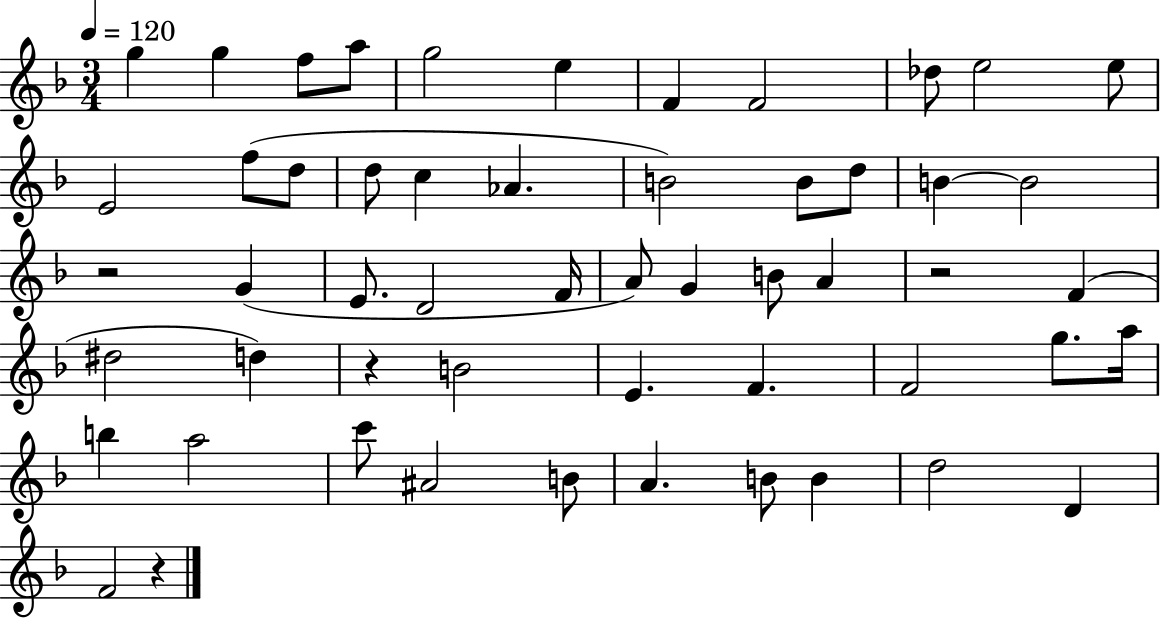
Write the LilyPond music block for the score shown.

{
  \clef treble
  \numericTimeSignature
  \time 3/4
  \key f \major
  \tempo 4 = 120
  g''4 g''4 f''8 a''8 | g''2 e''4 | f'4 f'2 | des''8 e''2 e''8 | \break e'2 f''8( d''8 | d''8 c''4 aes'4. | b'2) b'8 d''8 | b'4~ b'2 | \break r2 g'4( | e'8. d'2 f'16 | a'8) g'4 b'8 a'4 | r2 f'4( | \break dis''2 d''4) | r4 b'2 | e'4. f'4. | f'2 g''8. a''16 | \break b''4 a''2 | c'''8 ais'2 b'8 | a'4. b'8 b'4 | d''2 d'4 | \break f'2 r4 | \bar "|."
}